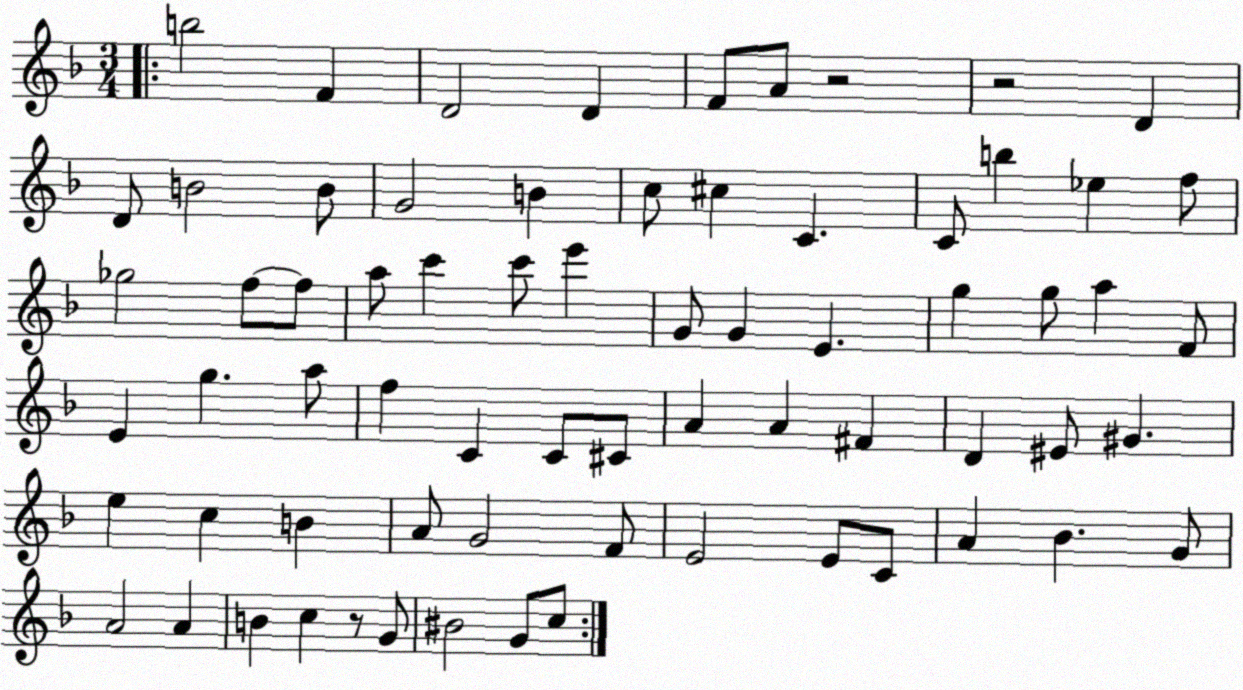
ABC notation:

X:1
T:
M:3/4
L:1/8
K:F
|: =b4 F2 | D4 D2 | F A z4 | z4 D2 |
D =B4 =B | G4 =B2 | c ^c2 =C3 | C =b2 _e2 f |
_g4 f- f | a c'2 c' e'2 | G G2 E3 | g2 g a2 F |
E2 g3 a | f2 C2 C ^C | A2 A2 ^F2 | D2 ^E ^G3 |
e2 c2 =B2 | A G4 F | E4 E C | A2 B3 G |
A4 A2 | =B2 c2 z G | ^B4 G c :|